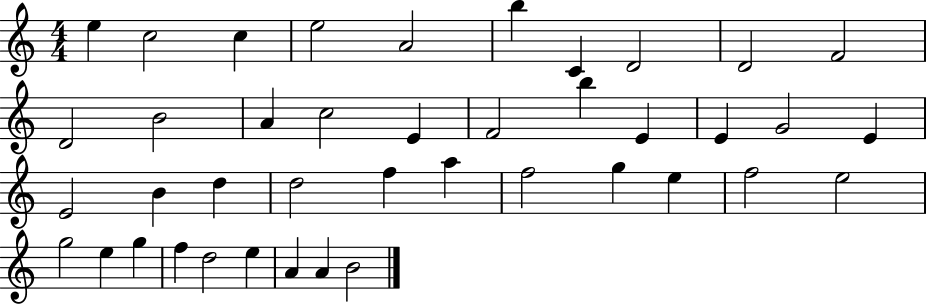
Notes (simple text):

E5/q C5/h C5/q E5/h A4/h B5/q C4/q D4/h D4/h F4/h D4/h B4/h A4/q C5/h E4/q F4/h B5/q E4/q E4/q G4/h E4/q E4/h B4/q D5/q D5/h F5/q A5/q F5/h G5/q E5/q F5/h E5/h G5/h E5/q G5/q F5/q D5/h E5/q A4/q A4/q B4/h